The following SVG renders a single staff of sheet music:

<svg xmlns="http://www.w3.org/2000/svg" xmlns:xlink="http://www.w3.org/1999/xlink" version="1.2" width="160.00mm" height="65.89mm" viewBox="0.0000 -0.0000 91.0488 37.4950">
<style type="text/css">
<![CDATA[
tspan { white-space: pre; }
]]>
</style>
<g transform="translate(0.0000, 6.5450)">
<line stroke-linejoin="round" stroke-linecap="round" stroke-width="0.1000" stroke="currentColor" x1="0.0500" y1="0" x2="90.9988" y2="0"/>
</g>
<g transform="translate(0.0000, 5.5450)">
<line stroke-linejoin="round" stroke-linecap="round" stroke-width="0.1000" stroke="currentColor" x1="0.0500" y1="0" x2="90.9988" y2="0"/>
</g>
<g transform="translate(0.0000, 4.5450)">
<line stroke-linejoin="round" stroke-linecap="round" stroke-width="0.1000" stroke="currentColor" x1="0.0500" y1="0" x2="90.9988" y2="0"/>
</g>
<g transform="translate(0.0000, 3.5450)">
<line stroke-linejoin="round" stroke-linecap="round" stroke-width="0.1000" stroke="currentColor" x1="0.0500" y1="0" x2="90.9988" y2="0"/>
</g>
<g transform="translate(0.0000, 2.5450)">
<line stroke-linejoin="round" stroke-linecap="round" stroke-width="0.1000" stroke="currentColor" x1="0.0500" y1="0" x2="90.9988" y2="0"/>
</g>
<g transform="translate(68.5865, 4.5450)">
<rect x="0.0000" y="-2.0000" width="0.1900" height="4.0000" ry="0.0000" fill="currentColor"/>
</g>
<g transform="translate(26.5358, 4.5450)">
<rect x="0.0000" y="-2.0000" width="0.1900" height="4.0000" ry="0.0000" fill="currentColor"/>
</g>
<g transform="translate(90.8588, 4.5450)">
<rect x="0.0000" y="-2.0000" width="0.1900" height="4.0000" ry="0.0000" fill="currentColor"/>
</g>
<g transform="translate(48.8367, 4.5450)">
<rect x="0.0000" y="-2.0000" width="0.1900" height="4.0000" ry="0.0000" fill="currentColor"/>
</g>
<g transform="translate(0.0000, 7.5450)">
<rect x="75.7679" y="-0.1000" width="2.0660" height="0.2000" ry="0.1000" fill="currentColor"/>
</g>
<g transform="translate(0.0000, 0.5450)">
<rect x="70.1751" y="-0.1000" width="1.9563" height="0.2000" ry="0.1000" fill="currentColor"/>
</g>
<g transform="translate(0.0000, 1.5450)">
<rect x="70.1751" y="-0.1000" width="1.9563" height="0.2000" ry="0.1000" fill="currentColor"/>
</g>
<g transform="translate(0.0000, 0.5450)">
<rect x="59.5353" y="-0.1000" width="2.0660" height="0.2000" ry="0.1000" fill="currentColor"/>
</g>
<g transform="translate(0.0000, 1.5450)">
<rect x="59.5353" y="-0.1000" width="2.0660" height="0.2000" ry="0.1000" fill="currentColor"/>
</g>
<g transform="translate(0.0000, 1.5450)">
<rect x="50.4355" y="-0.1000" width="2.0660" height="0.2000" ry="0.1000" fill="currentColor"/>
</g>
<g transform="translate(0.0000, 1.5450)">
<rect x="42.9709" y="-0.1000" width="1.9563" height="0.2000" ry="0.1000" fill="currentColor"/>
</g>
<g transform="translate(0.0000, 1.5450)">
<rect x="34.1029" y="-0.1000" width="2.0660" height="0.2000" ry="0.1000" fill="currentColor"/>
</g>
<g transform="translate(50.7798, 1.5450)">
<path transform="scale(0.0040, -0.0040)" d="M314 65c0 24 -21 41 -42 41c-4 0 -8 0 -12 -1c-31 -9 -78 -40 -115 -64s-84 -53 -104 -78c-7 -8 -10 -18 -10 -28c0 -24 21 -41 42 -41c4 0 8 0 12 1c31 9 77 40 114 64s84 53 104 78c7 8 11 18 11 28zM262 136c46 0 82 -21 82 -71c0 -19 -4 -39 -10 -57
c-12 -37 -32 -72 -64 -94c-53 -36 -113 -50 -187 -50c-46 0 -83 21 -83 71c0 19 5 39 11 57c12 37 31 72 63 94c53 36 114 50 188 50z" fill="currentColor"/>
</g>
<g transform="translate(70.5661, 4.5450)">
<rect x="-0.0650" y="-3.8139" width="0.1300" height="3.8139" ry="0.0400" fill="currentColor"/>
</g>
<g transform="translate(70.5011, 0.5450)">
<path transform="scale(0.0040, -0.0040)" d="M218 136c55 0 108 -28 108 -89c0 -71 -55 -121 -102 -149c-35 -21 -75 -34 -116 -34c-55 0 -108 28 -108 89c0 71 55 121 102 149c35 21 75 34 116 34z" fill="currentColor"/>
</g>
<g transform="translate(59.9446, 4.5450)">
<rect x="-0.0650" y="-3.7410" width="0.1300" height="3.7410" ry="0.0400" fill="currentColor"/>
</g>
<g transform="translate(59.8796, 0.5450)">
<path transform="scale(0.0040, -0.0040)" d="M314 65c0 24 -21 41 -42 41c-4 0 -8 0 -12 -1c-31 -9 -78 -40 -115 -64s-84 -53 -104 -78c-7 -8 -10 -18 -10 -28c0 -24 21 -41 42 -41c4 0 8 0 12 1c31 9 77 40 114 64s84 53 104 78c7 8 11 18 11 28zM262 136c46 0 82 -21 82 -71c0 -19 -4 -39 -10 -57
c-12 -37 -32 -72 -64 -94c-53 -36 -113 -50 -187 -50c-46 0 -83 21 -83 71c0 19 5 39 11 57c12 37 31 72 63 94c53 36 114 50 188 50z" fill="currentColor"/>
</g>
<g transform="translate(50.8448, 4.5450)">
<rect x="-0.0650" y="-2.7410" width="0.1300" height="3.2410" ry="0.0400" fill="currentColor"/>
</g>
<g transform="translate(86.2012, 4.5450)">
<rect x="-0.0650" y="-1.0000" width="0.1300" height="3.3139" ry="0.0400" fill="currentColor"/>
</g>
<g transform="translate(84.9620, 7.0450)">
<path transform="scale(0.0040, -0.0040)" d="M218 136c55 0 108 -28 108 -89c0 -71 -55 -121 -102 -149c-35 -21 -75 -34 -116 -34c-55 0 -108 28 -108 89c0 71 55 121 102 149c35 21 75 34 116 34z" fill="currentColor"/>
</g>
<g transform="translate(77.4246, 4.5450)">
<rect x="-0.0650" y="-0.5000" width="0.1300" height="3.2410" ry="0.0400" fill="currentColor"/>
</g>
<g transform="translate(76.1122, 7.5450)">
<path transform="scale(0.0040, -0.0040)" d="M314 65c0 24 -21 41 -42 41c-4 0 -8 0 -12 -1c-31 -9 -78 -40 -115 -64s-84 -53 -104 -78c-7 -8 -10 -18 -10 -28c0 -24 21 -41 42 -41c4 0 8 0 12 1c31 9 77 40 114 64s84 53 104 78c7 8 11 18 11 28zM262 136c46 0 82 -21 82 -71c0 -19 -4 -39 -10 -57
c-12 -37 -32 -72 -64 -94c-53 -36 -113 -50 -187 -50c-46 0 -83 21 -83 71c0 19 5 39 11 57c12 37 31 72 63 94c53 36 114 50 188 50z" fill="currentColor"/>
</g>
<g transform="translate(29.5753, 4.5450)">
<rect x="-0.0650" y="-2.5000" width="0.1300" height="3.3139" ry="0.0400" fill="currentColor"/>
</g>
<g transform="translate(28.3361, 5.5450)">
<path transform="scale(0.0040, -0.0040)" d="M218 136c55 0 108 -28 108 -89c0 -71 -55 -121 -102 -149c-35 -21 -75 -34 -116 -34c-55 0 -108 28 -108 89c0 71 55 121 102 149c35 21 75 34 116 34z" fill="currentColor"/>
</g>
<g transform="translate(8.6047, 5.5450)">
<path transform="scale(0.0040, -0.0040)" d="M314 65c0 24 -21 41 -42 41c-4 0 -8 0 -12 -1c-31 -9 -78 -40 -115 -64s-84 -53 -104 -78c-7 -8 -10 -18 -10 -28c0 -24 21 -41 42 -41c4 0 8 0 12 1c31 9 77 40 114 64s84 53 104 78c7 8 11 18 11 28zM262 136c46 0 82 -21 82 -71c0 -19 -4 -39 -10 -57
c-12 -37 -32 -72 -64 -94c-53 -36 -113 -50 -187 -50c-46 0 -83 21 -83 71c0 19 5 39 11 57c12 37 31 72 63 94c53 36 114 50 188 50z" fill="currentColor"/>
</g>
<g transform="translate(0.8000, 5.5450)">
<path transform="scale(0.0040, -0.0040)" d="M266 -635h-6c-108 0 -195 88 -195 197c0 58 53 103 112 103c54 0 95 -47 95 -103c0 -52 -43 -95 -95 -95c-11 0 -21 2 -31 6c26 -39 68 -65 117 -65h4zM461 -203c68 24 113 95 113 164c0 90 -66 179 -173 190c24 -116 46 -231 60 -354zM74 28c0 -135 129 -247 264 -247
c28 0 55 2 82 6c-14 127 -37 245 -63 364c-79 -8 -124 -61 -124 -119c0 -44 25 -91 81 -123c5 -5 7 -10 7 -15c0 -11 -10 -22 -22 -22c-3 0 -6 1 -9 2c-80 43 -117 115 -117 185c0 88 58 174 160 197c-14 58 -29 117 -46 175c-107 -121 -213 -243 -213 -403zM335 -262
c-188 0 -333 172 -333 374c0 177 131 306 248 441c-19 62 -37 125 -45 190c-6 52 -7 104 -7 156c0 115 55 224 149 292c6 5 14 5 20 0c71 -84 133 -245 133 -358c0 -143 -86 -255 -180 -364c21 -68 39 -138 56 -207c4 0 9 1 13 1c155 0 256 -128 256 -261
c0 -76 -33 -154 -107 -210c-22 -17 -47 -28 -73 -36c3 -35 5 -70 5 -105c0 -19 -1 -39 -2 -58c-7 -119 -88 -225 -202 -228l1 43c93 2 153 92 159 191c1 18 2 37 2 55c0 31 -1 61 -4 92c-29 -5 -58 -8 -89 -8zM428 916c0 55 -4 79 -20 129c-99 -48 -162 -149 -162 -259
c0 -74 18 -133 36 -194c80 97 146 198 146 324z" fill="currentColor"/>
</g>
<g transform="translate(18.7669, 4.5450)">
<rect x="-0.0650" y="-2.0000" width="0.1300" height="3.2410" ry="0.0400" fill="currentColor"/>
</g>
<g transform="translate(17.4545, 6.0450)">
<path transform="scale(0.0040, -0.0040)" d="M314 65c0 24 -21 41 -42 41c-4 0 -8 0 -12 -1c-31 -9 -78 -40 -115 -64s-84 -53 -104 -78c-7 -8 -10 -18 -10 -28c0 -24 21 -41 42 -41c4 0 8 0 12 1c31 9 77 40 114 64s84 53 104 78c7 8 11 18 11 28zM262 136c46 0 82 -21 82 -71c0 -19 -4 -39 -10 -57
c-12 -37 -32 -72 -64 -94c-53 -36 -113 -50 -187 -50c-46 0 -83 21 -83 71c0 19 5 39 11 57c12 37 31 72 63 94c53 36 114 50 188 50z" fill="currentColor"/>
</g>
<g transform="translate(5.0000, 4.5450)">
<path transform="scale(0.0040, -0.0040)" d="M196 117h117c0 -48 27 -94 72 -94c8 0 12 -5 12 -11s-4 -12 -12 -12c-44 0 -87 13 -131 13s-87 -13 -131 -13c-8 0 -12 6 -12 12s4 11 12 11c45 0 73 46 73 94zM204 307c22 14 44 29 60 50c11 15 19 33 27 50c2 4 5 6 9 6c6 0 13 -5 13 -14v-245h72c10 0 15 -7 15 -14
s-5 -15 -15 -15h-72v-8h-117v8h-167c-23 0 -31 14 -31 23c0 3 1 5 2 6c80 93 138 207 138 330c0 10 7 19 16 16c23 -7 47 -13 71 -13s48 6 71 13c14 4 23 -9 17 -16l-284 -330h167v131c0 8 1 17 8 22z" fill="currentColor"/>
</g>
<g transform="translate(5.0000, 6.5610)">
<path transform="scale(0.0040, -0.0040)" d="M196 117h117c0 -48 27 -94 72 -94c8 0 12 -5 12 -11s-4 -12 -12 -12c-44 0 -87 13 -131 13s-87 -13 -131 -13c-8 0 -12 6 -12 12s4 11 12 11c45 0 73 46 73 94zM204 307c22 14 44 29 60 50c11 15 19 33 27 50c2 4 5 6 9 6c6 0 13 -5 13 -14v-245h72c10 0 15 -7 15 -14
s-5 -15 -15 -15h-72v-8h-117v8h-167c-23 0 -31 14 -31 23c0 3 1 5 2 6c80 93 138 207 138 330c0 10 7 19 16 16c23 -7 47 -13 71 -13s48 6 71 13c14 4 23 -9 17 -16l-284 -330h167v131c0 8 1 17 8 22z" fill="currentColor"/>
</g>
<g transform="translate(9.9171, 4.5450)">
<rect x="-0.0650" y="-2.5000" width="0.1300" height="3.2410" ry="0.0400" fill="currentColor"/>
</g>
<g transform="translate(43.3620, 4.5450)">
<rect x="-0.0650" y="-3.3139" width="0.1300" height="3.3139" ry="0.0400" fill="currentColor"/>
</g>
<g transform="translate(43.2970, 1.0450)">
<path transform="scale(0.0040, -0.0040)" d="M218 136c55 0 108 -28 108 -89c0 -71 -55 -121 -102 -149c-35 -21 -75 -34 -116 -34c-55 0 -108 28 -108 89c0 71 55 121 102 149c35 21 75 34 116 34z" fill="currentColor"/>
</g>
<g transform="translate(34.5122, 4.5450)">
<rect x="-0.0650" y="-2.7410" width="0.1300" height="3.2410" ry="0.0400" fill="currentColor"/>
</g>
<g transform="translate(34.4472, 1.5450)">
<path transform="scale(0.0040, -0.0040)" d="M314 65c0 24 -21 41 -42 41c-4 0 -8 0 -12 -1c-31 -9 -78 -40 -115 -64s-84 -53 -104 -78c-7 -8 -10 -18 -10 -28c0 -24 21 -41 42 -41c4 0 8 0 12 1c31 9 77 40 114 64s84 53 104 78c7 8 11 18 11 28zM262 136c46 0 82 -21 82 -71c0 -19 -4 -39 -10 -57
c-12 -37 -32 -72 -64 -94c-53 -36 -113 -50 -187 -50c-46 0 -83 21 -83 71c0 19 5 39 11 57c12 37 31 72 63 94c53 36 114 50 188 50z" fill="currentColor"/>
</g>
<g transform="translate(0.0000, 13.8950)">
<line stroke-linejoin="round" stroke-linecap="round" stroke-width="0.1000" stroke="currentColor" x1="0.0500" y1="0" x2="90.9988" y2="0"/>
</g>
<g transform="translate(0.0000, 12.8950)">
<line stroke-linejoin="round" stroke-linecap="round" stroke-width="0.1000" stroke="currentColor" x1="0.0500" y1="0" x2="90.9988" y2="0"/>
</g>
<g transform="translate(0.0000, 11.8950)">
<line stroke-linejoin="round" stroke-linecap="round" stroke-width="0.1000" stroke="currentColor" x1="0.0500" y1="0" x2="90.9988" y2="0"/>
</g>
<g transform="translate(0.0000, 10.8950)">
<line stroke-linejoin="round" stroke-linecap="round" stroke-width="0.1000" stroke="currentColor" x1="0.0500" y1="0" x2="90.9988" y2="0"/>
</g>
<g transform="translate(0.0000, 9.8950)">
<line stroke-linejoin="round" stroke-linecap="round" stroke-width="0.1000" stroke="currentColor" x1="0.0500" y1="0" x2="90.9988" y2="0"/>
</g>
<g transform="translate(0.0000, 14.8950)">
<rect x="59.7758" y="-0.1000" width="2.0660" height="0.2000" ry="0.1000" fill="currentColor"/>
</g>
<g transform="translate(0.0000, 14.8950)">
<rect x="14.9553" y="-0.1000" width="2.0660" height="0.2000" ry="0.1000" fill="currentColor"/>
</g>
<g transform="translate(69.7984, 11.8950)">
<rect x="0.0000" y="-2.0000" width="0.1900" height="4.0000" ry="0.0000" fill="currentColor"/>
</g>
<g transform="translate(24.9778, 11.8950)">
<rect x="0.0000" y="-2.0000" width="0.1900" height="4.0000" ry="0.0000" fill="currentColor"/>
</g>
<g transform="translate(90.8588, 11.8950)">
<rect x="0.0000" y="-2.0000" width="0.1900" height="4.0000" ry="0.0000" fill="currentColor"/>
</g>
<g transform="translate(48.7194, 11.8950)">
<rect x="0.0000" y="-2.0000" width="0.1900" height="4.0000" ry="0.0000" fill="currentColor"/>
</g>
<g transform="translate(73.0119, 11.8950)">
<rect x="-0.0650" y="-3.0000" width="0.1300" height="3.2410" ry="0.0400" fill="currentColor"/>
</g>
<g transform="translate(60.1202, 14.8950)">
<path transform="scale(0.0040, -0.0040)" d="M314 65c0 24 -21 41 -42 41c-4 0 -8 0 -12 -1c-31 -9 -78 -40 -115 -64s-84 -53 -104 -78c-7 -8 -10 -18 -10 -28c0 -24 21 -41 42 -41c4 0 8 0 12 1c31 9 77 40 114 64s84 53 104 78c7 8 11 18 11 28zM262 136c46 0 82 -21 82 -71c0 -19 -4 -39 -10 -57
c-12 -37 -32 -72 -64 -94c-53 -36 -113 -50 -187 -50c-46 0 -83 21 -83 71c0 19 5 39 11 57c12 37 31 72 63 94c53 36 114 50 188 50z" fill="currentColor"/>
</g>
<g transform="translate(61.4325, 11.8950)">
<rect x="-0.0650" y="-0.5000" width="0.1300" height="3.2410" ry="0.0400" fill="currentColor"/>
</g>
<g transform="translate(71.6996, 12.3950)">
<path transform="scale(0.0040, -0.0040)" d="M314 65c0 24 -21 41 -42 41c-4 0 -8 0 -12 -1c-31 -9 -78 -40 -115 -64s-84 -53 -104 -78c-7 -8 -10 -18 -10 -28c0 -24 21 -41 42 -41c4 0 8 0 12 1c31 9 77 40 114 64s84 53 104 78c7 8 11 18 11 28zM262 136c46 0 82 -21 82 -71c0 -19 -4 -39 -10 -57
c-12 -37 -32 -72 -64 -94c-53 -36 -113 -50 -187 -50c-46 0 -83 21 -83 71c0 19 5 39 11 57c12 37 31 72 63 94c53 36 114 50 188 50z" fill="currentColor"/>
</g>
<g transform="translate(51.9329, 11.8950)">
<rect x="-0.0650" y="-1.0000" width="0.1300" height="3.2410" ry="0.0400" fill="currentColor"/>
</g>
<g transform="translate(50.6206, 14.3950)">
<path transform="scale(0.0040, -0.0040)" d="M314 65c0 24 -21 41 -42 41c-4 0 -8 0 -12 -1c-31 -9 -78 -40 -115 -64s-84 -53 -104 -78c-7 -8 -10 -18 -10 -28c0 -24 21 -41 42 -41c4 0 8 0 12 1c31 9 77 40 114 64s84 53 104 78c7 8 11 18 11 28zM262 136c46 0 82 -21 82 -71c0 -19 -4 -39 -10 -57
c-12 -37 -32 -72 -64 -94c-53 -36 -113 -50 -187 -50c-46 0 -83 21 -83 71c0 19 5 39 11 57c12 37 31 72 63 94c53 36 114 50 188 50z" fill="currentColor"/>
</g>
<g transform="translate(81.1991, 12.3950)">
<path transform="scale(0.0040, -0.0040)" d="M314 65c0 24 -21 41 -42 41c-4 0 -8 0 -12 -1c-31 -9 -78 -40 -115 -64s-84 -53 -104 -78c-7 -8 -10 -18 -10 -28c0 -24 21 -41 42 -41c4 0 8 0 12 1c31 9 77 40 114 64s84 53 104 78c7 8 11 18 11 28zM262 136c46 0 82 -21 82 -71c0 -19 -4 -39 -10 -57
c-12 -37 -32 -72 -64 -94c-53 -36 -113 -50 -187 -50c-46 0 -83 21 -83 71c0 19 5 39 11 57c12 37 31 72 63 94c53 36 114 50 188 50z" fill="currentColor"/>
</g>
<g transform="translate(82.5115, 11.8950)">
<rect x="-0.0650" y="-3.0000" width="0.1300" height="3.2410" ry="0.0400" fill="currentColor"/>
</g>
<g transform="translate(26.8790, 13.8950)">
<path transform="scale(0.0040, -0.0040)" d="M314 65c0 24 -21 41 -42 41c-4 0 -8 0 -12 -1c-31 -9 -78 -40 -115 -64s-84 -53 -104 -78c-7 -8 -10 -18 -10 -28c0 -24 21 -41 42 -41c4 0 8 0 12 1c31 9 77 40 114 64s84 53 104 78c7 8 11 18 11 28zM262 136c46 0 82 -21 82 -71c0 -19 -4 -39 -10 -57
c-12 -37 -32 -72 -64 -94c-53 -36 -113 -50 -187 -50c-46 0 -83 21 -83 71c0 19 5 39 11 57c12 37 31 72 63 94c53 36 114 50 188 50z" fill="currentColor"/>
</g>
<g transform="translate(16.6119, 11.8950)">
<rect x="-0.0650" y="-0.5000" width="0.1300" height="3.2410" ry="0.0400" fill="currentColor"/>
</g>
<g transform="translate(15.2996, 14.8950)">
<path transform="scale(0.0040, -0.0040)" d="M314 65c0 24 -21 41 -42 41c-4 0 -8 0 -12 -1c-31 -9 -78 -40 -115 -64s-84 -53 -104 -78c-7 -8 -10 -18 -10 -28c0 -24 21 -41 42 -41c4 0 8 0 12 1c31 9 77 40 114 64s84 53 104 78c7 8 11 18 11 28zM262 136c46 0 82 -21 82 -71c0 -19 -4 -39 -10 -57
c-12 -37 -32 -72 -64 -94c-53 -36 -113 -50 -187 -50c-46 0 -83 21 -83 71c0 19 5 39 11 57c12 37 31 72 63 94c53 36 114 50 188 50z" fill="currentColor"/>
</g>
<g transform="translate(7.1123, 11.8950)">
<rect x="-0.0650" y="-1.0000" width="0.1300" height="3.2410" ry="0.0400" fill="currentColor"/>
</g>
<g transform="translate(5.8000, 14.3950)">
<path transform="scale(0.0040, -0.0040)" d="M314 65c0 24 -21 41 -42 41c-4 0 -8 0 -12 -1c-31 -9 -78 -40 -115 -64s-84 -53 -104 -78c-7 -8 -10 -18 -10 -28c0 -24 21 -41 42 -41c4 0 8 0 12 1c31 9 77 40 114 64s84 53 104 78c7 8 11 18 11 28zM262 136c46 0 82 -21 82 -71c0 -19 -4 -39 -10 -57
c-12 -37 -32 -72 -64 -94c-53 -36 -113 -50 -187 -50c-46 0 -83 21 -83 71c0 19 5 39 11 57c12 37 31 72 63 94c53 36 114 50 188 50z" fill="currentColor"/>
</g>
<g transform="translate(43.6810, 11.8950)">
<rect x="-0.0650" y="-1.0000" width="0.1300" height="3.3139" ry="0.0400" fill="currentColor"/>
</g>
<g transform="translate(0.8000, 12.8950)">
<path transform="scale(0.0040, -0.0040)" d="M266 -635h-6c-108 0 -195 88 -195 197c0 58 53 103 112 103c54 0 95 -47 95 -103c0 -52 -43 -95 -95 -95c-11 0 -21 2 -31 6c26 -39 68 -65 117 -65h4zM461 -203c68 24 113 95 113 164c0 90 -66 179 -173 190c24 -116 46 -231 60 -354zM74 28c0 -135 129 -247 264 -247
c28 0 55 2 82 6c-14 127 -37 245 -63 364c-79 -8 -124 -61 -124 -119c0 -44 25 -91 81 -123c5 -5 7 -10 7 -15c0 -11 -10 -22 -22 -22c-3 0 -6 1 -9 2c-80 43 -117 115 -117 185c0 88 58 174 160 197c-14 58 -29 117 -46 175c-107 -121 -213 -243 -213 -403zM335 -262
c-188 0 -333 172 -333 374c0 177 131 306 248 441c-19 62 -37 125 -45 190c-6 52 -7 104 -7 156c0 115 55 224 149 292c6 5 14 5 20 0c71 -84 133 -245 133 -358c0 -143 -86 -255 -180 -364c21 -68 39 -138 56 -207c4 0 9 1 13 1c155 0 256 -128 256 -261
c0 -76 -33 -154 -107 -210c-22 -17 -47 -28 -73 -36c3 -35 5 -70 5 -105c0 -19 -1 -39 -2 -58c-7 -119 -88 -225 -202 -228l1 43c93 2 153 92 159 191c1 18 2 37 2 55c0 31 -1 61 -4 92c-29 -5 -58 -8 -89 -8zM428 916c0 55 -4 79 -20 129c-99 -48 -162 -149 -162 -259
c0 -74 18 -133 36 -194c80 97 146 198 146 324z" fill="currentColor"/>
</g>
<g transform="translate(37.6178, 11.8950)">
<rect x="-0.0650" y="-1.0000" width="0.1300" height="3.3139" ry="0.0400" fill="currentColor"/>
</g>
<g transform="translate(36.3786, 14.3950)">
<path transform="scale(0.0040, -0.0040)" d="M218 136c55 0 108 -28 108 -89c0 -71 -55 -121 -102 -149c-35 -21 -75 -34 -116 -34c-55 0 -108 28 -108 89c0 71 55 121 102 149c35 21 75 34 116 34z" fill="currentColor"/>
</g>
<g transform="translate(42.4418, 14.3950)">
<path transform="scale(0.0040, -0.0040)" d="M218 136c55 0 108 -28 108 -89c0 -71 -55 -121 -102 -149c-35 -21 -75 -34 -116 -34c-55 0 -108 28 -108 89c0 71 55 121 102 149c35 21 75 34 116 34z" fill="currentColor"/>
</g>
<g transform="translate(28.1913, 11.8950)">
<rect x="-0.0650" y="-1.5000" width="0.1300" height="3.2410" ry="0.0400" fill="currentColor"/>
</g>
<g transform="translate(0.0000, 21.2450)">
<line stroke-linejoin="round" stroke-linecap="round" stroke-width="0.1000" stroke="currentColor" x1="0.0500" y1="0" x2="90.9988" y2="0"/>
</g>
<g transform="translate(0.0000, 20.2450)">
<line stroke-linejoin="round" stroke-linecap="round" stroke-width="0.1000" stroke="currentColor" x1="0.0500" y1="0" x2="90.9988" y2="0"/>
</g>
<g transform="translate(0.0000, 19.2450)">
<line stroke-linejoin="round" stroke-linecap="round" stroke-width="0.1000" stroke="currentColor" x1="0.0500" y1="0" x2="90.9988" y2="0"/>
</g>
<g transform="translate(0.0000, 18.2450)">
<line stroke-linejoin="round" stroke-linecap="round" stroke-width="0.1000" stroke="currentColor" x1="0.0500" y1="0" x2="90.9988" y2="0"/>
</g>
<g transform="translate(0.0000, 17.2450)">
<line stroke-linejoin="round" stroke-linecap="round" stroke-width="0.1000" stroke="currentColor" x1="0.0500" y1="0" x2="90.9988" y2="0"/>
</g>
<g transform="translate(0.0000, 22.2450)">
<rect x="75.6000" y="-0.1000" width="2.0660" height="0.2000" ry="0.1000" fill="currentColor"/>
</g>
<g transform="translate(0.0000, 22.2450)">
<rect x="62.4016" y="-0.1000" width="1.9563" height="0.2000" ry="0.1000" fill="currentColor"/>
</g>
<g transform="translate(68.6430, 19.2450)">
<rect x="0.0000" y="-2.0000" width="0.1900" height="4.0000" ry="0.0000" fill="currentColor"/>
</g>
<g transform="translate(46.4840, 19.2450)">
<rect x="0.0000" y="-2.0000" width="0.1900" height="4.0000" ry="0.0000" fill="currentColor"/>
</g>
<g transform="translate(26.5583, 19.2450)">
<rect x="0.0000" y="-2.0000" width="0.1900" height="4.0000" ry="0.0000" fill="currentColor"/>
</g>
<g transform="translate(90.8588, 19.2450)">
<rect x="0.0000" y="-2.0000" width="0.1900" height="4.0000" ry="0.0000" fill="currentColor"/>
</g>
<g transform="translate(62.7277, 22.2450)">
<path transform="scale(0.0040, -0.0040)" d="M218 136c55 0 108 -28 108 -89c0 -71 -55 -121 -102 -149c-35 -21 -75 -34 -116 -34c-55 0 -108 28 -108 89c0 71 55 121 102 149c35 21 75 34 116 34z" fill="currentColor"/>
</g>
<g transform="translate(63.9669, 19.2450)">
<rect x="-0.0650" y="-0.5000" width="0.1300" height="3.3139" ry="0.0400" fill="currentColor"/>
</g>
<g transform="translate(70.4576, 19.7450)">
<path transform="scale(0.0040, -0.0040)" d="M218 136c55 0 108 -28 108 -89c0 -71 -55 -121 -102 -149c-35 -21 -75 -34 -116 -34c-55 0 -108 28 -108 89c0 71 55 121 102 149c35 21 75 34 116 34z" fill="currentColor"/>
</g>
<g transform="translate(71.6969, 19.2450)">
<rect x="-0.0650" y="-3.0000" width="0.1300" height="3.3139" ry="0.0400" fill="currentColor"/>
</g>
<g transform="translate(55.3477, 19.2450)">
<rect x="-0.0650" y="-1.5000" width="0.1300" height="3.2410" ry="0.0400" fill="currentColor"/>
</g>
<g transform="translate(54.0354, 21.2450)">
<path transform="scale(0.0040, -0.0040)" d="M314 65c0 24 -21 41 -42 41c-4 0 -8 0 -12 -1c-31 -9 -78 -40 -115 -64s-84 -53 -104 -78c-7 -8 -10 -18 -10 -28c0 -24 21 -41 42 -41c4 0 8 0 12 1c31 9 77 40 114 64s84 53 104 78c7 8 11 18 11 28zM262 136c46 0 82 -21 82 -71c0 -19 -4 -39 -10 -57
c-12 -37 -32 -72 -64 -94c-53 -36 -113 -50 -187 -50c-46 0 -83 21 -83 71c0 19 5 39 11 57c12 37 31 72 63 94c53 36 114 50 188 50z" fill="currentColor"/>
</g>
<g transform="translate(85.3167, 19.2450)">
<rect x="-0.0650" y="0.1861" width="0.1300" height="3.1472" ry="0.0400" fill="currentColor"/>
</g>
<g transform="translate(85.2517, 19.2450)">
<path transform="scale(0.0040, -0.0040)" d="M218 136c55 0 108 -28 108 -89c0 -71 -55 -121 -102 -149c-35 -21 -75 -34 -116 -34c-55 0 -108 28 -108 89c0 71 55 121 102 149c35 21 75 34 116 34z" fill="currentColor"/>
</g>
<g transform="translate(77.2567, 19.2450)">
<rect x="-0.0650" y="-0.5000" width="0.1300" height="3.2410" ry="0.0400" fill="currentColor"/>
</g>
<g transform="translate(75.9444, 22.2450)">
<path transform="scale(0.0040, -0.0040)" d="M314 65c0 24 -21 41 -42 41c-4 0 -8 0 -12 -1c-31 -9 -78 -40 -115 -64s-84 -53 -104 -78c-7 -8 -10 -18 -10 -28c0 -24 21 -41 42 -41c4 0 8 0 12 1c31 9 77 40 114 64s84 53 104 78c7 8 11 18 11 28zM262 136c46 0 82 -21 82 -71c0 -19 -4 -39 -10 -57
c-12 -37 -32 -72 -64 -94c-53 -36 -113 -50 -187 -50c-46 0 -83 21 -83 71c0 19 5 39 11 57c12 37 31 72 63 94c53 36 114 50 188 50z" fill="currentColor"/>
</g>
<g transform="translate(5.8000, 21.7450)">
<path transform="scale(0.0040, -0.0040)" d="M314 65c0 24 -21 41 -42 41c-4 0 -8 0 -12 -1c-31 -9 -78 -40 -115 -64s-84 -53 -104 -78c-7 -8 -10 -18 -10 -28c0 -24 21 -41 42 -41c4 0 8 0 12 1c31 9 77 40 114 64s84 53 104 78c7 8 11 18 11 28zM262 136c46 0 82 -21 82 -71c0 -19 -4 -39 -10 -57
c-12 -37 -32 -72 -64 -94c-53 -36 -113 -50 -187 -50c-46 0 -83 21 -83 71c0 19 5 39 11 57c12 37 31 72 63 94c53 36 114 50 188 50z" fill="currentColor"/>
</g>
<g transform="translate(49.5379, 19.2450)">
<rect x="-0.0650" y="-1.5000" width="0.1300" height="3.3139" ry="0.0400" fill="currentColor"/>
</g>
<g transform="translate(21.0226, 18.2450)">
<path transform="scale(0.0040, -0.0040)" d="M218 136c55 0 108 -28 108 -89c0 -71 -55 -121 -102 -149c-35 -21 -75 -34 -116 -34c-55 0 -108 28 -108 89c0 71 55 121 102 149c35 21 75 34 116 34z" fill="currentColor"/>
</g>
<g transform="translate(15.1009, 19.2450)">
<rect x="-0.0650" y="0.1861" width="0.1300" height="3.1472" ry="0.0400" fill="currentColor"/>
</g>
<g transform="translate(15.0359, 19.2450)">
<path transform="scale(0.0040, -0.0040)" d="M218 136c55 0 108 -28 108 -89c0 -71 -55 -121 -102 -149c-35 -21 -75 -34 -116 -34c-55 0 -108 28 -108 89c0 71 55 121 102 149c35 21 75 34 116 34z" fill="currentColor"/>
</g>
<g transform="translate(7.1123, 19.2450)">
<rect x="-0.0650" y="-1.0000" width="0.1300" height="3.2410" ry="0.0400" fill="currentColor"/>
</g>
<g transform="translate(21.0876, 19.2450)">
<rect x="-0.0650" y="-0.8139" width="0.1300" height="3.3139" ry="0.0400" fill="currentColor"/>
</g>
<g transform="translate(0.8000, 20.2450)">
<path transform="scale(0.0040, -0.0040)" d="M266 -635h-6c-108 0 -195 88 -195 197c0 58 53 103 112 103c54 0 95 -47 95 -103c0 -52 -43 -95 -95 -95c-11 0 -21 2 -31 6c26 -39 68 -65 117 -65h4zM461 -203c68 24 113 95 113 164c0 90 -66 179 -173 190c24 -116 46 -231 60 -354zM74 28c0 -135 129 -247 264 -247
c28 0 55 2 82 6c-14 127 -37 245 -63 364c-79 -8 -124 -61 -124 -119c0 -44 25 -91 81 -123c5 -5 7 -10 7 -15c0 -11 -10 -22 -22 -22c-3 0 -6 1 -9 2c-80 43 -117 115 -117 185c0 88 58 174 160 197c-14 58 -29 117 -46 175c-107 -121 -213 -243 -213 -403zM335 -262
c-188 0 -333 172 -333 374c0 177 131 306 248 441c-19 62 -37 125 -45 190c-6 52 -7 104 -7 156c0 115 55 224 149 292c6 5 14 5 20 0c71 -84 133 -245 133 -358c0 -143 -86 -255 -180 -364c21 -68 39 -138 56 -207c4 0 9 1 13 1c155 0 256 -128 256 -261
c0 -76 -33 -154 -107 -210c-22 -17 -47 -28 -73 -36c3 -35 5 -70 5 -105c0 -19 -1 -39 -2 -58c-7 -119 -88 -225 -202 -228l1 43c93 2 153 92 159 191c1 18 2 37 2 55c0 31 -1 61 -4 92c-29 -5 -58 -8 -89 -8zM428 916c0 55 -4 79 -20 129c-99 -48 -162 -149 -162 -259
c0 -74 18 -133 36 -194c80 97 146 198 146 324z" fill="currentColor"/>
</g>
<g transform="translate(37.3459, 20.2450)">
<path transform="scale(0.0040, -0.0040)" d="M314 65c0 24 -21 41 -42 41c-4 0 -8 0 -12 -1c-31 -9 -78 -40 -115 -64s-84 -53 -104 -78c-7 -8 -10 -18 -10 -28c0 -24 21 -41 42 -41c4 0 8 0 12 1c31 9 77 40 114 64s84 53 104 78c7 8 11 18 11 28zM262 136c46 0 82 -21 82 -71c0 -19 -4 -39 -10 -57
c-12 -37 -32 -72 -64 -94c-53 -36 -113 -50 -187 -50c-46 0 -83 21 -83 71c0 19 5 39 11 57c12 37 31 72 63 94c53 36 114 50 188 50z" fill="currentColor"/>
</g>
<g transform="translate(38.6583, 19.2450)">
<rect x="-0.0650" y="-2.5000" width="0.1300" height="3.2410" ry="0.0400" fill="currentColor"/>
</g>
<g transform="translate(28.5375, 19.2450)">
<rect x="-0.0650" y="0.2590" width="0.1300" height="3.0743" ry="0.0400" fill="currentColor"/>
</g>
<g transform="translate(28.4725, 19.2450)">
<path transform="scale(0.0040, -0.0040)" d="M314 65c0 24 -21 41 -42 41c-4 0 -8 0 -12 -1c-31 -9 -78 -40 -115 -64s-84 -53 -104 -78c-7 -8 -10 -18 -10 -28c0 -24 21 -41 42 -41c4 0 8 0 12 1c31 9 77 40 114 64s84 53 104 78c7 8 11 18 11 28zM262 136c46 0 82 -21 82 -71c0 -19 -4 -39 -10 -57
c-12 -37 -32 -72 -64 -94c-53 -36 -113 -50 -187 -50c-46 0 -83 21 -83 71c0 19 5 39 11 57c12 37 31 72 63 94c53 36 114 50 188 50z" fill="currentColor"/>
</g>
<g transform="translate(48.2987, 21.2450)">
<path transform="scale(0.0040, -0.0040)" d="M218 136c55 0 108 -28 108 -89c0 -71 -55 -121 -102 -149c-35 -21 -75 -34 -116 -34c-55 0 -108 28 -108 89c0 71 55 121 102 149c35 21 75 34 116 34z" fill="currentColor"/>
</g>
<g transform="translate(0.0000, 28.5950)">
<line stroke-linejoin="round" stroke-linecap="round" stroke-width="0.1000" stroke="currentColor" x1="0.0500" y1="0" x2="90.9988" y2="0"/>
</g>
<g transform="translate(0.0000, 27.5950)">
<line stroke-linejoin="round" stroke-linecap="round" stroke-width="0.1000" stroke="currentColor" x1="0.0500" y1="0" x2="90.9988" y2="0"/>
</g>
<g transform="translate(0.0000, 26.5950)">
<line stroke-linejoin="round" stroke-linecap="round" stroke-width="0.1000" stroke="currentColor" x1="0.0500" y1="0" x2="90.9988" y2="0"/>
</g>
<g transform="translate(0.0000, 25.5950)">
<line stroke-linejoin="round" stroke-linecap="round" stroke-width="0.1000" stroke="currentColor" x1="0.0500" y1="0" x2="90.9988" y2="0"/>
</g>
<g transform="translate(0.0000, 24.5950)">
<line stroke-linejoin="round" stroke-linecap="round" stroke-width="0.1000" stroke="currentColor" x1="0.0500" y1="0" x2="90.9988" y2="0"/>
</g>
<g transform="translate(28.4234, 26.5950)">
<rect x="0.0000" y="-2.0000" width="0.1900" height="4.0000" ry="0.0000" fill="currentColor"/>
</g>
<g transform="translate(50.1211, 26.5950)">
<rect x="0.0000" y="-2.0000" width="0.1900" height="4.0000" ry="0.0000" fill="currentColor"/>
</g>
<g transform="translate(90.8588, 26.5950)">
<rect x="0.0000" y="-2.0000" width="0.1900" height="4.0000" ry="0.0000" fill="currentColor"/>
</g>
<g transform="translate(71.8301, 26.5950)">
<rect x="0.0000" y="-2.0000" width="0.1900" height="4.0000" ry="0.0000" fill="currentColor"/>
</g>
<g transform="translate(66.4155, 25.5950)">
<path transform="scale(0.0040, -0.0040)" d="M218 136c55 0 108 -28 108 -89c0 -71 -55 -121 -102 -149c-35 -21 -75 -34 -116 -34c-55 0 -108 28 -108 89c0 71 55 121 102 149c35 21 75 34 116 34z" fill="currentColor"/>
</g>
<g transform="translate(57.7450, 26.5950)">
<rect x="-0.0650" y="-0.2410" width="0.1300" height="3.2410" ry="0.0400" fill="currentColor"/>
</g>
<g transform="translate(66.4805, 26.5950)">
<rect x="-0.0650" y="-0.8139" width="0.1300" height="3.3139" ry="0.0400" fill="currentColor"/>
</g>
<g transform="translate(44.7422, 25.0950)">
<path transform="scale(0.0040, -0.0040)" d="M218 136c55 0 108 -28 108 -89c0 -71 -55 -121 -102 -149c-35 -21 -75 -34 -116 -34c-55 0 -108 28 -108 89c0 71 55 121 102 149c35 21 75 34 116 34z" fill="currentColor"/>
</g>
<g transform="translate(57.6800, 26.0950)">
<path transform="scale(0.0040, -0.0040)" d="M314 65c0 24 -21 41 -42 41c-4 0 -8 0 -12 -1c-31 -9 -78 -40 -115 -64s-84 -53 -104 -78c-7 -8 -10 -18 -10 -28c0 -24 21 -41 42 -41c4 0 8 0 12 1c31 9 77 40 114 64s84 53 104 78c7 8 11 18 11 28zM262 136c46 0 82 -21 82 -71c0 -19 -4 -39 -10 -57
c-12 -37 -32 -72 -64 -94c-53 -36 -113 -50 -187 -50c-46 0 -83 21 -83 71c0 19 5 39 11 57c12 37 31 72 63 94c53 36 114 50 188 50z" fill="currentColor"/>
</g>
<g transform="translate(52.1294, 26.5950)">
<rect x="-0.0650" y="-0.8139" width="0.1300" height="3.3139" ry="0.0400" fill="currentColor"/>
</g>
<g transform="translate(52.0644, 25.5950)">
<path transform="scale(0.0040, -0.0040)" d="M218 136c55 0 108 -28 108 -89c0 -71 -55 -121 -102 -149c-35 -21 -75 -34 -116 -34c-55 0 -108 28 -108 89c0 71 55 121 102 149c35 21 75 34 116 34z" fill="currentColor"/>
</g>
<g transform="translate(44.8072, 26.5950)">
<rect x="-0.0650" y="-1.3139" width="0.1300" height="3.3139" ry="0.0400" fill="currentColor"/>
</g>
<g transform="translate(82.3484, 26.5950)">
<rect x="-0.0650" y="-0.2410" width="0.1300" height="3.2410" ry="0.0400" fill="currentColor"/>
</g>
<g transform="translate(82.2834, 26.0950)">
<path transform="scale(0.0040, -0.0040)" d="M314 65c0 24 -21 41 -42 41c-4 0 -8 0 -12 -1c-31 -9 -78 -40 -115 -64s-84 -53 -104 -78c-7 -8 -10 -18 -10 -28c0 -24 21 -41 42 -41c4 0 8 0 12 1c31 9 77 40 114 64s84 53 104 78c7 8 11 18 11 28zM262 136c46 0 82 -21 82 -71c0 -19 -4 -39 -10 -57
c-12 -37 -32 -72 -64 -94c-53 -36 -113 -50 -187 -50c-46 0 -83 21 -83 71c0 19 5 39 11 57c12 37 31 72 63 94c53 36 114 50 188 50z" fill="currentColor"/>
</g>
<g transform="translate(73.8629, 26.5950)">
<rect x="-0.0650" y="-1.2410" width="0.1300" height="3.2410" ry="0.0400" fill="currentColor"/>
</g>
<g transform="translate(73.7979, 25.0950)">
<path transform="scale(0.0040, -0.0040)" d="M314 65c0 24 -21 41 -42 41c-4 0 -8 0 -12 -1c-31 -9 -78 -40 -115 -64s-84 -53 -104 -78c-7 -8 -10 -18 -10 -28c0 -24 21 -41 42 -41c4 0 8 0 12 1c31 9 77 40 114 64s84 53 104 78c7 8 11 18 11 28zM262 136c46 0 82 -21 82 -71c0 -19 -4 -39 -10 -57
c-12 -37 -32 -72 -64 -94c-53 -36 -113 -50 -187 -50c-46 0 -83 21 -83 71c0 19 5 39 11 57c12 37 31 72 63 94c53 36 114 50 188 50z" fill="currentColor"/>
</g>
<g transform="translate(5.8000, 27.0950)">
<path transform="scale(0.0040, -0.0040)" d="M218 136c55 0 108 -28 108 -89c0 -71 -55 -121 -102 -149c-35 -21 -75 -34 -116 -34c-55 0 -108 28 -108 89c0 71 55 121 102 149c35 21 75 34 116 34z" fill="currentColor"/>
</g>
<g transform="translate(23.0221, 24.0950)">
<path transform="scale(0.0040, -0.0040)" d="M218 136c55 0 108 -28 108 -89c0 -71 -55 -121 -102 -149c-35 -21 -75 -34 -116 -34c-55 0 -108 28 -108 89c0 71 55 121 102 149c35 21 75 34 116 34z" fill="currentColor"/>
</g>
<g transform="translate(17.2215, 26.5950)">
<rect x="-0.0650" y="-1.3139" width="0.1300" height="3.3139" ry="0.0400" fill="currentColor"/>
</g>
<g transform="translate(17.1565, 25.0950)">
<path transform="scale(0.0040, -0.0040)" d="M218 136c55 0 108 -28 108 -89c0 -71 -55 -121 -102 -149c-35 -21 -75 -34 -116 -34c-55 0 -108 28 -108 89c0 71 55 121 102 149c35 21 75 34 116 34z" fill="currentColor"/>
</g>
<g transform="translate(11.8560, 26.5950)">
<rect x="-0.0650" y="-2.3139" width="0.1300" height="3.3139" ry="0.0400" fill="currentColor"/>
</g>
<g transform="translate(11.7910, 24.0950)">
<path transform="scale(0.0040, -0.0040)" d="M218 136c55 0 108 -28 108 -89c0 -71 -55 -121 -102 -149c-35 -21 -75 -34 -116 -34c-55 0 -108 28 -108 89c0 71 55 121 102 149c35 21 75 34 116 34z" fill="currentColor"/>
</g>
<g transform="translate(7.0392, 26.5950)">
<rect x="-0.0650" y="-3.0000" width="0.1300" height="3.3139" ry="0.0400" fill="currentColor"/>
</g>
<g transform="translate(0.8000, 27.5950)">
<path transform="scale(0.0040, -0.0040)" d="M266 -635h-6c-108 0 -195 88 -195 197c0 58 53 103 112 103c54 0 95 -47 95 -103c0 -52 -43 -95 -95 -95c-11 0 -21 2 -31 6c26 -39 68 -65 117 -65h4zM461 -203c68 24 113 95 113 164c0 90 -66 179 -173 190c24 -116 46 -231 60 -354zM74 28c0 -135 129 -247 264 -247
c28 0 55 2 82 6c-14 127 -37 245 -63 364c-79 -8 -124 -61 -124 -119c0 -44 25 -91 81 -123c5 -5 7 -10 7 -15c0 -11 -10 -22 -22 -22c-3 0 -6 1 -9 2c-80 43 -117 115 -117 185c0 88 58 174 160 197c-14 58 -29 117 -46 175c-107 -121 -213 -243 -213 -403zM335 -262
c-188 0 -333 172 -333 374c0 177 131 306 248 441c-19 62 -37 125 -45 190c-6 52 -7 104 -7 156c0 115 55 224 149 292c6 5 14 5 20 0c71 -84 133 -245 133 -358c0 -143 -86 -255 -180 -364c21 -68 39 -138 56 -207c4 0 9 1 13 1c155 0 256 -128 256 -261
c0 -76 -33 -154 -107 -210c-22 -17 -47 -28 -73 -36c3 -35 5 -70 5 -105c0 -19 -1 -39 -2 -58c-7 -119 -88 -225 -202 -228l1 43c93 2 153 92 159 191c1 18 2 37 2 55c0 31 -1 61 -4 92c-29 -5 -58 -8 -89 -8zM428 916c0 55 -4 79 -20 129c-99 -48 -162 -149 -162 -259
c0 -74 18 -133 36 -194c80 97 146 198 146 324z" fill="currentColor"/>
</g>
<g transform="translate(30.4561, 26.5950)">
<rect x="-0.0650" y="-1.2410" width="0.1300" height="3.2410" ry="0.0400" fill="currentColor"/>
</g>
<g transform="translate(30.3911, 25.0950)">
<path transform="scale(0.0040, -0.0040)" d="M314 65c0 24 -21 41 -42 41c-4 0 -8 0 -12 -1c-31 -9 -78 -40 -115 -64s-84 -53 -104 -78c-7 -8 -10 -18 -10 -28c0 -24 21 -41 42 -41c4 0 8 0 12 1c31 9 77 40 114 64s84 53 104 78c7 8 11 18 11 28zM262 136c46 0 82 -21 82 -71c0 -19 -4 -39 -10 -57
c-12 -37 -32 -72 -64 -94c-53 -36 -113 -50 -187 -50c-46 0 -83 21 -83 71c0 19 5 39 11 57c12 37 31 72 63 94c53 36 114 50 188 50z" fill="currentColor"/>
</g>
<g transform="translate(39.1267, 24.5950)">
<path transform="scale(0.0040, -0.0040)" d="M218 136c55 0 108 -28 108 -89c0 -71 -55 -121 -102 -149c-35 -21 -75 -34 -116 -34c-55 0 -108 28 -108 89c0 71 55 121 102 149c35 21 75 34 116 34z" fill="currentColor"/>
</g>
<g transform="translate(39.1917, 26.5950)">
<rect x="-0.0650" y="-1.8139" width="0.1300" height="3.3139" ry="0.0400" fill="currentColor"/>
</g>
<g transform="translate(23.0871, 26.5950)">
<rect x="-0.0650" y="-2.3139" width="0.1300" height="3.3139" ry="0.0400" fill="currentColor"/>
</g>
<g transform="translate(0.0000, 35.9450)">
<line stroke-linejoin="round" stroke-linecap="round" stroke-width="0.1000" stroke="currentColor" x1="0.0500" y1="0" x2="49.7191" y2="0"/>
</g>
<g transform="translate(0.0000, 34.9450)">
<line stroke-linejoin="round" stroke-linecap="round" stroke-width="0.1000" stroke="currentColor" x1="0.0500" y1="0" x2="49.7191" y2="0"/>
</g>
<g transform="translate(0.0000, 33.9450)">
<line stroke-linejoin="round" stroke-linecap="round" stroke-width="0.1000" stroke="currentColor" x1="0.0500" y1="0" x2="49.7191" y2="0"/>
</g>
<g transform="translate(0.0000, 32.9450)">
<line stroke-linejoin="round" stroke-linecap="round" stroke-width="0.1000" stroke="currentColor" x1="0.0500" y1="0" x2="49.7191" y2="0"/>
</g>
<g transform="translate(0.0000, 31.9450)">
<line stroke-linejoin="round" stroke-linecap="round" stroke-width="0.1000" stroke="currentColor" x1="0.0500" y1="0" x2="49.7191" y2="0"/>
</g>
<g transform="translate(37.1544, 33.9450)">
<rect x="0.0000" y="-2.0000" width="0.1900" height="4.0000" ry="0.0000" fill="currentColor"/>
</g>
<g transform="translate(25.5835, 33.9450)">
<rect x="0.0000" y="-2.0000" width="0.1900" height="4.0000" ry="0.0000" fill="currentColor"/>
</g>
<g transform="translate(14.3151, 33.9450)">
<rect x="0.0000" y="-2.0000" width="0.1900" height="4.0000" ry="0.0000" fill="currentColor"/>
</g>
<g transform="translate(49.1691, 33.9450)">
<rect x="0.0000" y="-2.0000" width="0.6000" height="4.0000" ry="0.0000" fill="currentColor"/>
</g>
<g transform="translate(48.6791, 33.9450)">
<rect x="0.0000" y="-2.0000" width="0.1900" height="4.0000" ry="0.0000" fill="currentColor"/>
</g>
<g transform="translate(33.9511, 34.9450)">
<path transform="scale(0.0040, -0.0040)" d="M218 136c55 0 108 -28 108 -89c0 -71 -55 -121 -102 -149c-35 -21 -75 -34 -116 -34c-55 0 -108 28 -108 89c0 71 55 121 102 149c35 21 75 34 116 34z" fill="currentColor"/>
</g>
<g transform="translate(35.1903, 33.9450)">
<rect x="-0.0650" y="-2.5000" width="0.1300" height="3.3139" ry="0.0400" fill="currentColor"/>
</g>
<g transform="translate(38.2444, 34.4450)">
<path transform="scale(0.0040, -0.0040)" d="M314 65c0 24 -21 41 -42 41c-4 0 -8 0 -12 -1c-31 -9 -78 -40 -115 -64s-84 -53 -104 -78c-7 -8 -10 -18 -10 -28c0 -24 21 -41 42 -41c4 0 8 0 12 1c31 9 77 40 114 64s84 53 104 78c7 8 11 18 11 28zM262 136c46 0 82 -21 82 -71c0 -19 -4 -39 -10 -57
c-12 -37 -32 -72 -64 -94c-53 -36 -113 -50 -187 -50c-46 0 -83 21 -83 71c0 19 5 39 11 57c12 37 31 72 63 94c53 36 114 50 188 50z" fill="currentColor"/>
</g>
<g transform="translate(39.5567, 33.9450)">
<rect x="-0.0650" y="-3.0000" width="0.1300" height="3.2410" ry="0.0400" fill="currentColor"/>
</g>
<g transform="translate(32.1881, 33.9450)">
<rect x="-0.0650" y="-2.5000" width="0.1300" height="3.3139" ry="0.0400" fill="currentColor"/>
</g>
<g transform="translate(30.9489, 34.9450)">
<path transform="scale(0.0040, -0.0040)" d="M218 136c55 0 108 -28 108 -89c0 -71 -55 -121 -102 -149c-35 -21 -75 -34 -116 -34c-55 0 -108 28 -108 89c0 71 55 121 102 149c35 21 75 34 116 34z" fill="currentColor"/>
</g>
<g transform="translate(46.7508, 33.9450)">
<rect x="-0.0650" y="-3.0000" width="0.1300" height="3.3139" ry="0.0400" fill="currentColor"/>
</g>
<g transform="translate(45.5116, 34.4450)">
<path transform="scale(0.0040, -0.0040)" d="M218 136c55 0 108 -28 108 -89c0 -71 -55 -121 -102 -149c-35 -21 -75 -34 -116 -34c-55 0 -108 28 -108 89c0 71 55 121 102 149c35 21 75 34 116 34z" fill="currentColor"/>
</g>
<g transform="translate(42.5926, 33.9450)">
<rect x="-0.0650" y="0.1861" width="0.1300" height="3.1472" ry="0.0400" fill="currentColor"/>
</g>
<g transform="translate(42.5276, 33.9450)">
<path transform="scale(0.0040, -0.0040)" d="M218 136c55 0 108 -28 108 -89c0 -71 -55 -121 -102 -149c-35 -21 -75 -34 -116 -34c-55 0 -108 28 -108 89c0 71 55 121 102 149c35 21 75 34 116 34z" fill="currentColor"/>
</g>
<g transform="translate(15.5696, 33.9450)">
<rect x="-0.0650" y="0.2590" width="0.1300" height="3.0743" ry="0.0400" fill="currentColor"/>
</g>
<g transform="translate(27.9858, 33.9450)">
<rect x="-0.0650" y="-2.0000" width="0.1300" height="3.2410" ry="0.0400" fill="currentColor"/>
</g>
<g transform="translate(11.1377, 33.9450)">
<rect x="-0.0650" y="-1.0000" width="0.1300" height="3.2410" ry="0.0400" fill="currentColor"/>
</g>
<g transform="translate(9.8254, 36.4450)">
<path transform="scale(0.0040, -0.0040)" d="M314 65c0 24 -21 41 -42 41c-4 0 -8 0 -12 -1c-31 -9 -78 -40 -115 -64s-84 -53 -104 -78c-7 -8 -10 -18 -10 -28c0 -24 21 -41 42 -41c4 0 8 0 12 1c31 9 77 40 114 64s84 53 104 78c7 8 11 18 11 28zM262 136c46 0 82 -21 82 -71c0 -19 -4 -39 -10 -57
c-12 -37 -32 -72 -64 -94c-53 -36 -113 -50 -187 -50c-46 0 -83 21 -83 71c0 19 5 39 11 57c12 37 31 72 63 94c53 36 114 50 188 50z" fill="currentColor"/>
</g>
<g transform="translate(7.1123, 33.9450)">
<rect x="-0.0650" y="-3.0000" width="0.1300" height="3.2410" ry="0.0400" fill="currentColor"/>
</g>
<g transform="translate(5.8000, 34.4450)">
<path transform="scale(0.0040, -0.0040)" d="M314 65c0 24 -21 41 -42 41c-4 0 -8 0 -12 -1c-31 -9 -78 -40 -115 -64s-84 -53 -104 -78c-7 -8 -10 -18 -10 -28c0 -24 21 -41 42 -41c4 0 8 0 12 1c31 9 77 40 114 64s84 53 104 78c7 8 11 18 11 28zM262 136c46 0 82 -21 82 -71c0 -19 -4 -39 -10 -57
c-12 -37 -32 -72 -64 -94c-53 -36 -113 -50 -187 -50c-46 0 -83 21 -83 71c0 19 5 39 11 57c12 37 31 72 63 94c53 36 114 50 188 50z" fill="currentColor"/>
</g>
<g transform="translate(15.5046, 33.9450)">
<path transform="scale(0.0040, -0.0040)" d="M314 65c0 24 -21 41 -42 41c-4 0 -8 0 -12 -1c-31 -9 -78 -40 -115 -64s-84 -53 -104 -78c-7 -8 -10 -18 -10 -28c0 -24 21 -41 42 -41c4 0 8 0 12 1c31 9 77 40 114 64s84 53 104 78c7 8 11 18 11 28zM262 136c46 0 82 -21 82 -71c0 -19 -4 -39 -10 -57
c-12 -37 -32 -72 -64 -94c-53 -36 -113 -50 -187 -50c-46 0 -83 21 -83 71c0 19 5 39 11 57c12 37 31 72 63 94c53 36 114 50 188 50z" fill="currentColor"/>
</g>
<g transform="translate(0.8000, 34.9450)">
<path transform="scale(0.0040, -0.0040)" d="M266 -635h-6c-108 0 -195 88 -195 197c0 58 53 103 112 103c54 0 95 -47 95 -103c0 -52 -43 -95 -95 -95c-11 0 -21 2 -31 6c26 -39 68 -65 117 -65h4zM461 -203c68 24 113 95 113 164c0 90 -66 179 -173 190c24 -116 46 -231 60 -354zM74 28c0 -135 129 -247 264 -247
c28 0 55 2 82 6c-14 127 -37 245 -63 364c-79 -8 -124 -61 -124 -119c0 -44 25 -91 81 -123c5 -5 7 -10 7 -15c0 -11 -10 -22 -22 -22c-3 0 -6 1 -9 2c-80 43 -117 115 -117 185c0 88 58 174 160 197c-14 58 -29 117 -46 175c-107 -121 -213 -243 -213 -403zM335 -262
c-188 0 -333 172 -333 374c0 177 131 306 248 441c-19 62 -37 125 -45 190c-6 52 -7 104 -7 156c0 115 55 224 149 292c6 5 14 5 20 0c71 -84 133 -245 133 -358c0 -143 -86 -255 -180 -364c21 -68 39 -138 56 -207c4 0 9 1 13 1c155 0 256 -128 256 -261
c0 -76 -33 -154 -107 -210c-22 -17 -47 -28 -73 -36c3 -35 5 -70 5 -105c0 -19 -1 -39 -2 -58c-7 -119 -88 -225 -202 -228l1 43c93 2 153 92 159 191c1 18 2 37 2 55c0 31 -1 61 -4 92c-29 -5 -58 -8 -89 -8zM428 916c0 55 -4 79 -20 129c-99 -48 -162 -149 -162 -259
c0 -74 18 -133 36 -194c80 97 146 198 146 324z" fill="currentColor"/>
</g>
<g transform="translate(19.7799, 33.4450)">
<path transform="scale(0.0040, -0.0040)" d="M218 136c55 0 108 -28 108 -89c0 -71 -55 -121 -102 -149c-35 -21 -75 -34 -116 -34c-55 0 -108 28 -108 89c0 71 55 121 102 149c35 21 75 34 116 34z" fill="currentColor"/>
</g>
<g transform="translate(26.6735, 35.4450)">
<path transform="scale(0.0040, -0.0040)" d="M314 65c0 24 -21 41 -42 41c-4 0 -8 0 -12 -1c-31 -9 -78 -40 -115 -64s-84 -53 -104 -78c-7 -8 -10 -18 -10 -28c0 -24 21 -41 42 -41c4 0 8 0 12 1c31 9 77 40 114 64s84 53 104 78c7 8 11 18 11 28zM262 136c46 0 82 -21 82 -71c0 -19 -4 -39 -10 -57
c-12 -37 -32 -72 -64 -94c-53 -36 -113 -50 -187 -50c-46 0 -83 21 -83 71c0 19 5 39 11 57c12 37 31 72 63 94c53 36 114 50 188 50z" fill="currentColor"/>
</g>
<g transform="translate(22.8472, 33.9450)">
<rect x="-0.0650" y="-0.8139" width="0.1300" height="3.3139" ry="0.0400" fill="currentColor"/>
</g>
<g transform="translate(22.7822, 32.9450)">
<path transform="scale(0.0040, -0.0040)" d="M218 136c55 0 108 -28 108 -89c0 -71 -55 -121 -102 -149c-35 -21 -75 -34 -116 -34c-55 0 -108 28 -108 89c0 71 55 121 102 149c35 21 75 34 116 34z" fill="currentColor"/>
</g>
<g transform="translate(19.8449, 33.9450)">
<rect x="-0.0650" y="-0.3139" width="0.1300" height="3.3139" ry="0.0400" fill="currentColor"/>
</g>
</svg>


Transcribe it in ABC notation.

X:1
T:
M:4/4
L:1/8
K:C
G4 F4 | G2 a4 b2 | a4 c'4 | c'2 C4 D2 |
D4 C4 | E4 D2 D2 | D4 C4 | A4 A4 |
D4 B2 d2 | B4 G4 | E2 E4 C2 | A2 C4 B2 |
A2 g2 e2 g2 | e4 f2 e2 | d2 c4 d2 | e4 c4 |
A4 D4 | B4 c2 d2 | F4 G2 G2 | A4 B2 A2 |]